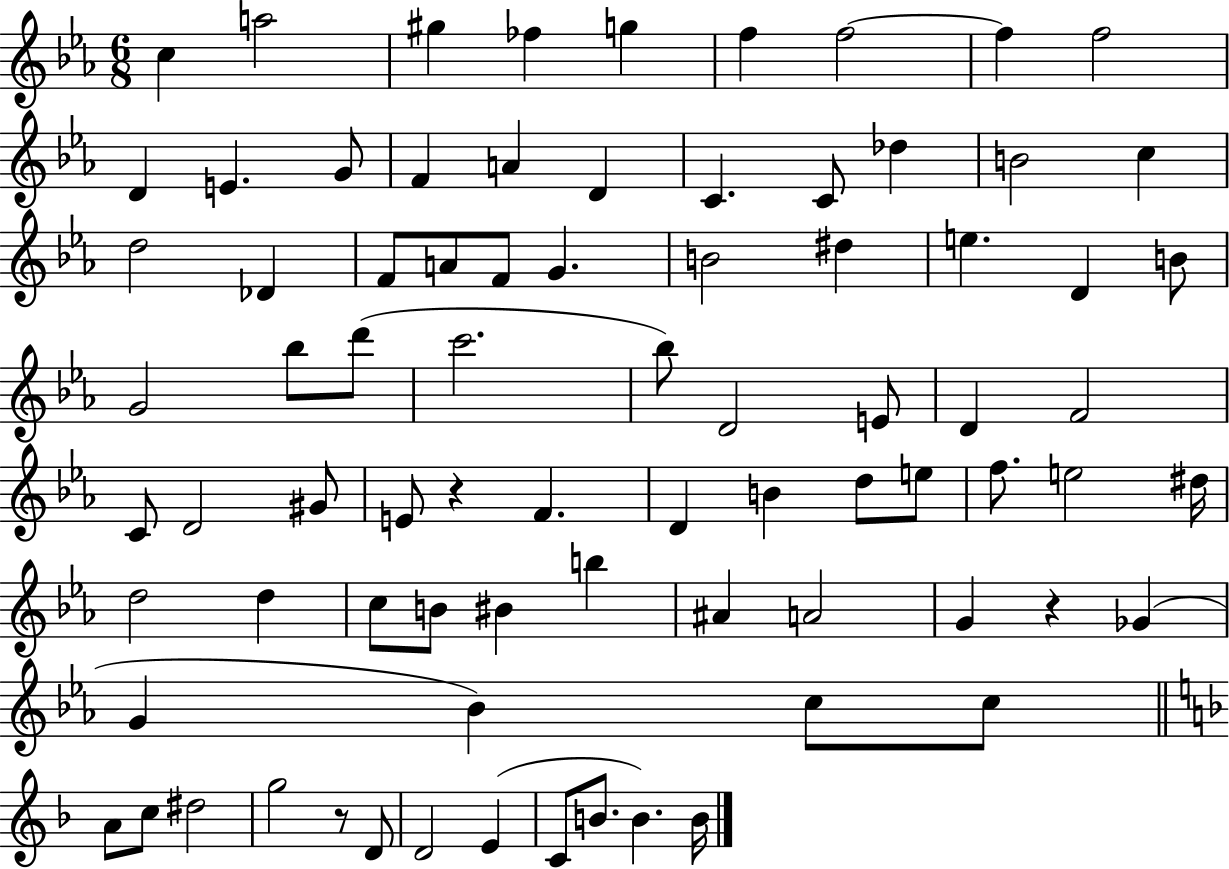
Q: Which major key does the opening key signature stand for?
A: Eb major